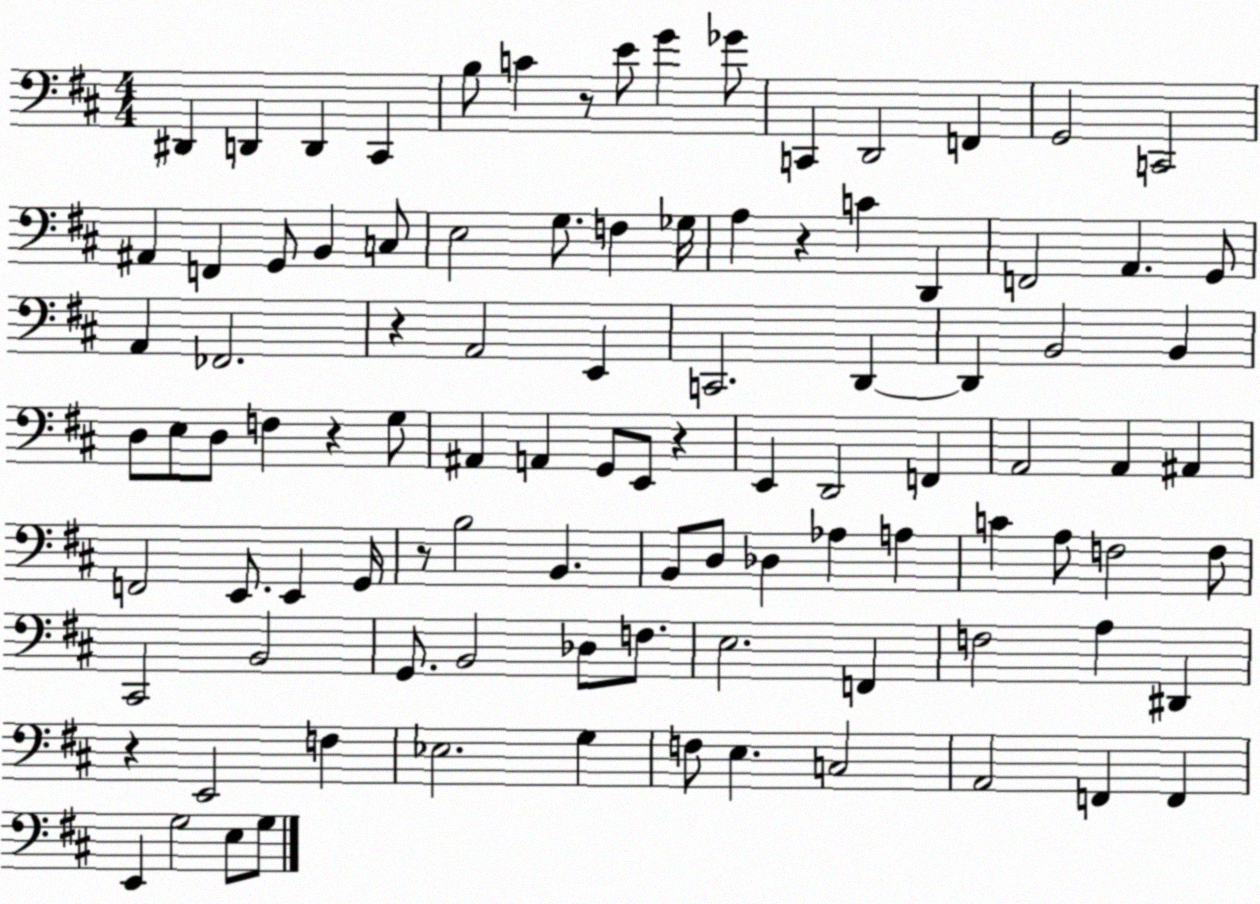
X:1
T:
M:4/4
L:1/8
K:D clef=bass
^D,,2 =D,,2 =D,,2 C,,2 | B, =C2 z E G2 _G | =C,,2 D,,4 =F,,2 | G,,4 =C,,4 |
^A,,2 =F,,2 G,, B,,2 =C, | E,4 G,3/2 =F,2 _G,/2 | A,2 z2 =C2 D,,2 | =F,,4 A,,3 G,, |
A,,2 _F,,6 | z2 A,,4 E,,2 | =C,,6 D,,2- | D,,2 B,,4 B,,2 |
D, E, D, =F,2 z2 G, | ^A,,2 =A,,2 G,, E,, z2 | E,,2 D,,4 =F,,2 | A,,4 A,,2 ^A,,2 |
=F,,4 E,,3/2 E,,2 G,,/2 | z B,4 B,,3 | B,, D, _D,2 _A,2 =A,2 | =C2 A, =F,4 =F, |
C,,4 B,,4 | G,,3/2 B,,4 _D, =F,3/2 | E,6 =F,,2 | =F,4 A,2 ^D,,2 |
z2 E,,4 =F,2 | _E,6 G,2 | =F, E,3 =C,4 | A,,4 =F,,2 =F,,2 |
E,,2 G,4 E, G, |]